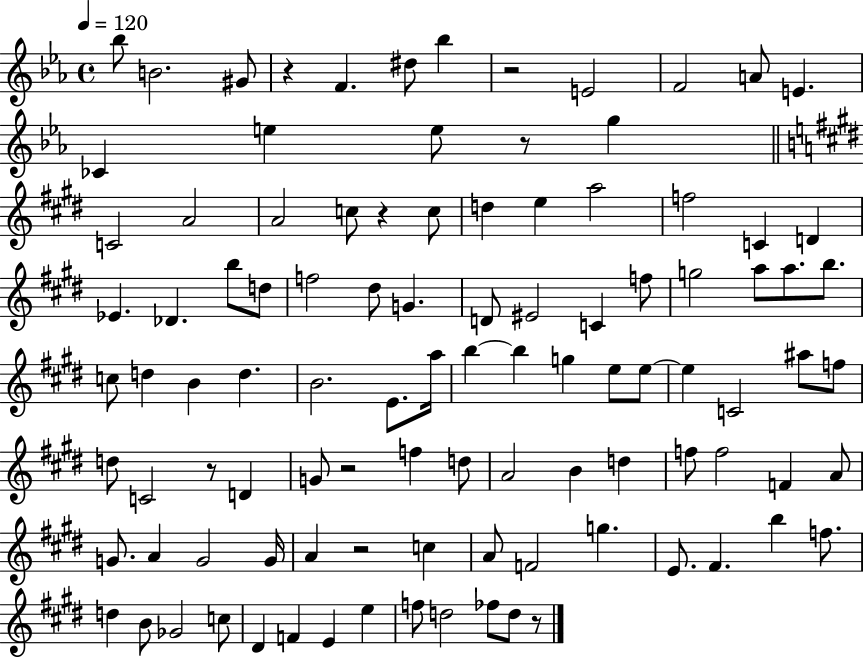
{
  \clef treble
  \time 4/4
  \defaultTimeSignature
  \key ees \major
  \tempo 4 = 120
  bes''8 b'2. gis'8 | r4 f'4. dis''8 bes''4 | r2 e'2 | f'2 a'8 e'4. | \break ces'4 e''4 e''8 r8 g''4 | \bar "||" \break \key e \major c'2 a'2 | a'2 c''8 r4 c''8 | d''4 e''4 a''2 | f''2 c'4 d'4 | \break ees'4. des'4. b''8 d''8 | f''2 dis''8 g'4. | d'8 eis'2 c'4 f''8 | g''2 a''8 a''8. b''8. | \break c''8 d''4 b'4 d''4. | b'2. e'8. a''16 | b''4~ b''4 g''4 e''8 e''8~ | e''4 c'2 ais''8 f''8 | \break d''8 c'2 r8 d'4 | g'8 r2 f''4 d''8 | a'2 b'4 d''4 | f''8 f''2 f'4 a'8 | \break g'8. a'4 g'2 g'16 | a'4 r2 c''4 | a'8 f'2 g''4. | e'8. fis'4. b''4 f''8. | \break d''4 b'8 ges'2 c''8 | dis'4 f'4 e'4 e''4 | f''8 d''2 fes''8 d''8 r8 | \bar "|."
}